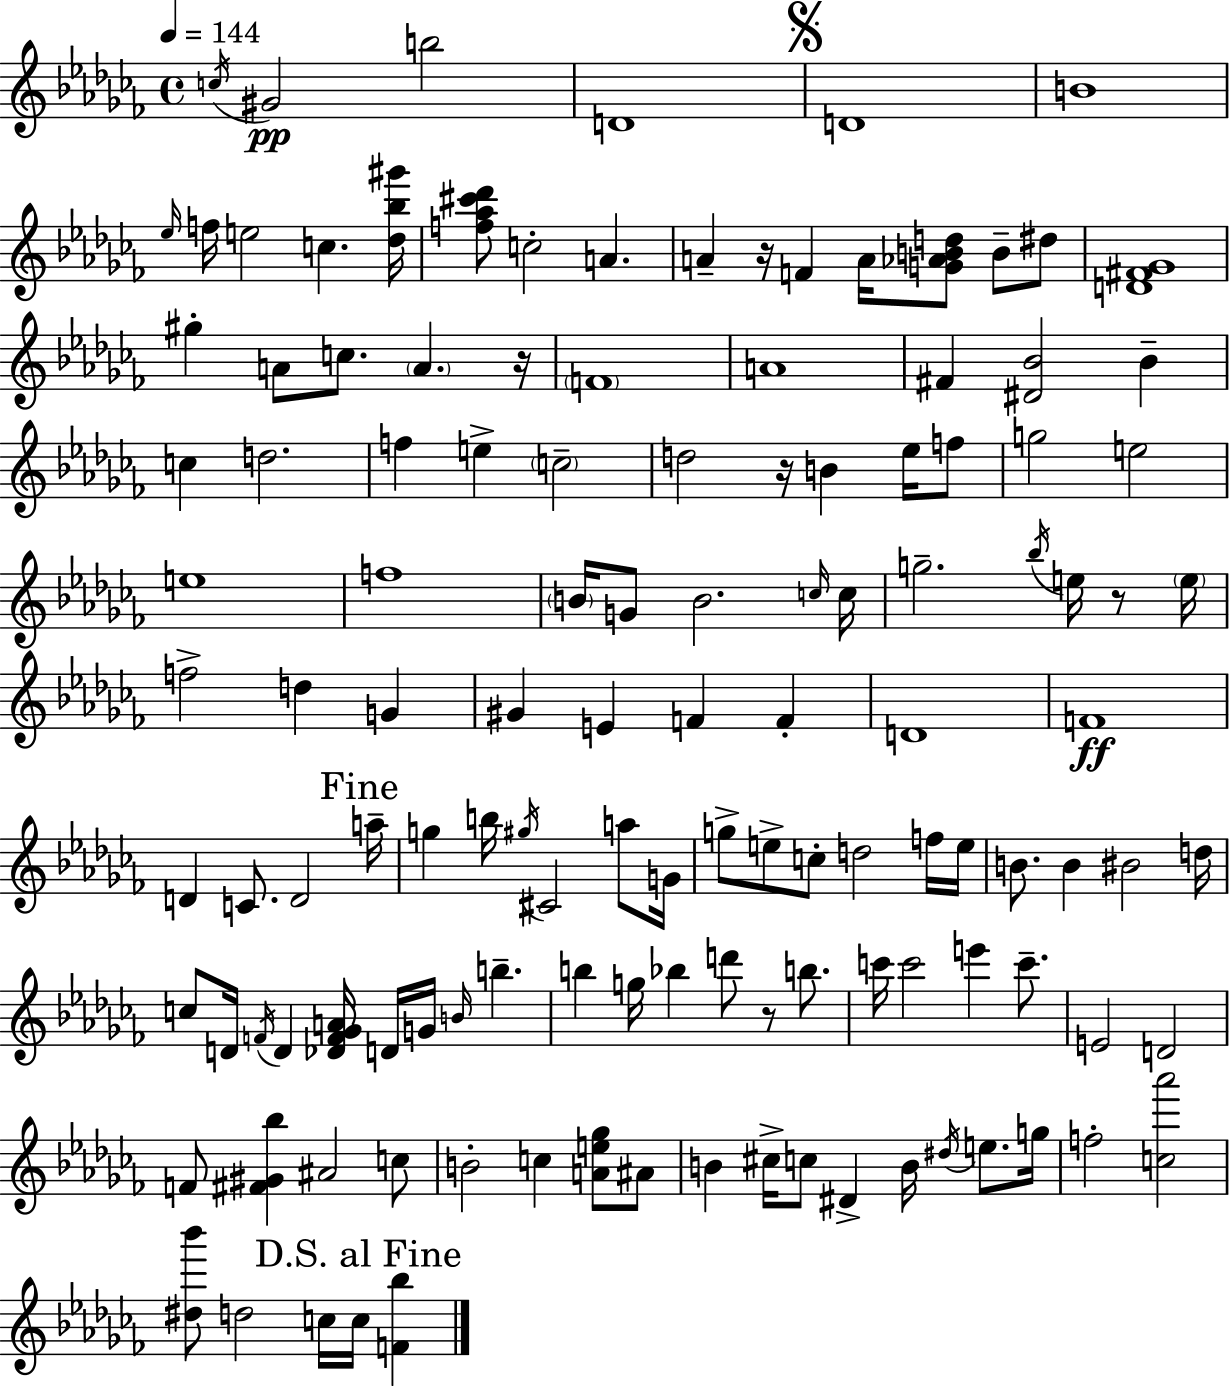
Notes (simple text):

{C5/s} G#4/h B5/h D4/w D4/w B4/w {Eb5/s} F5/s E5/h C5/q. [Db5,Bb5,G#6]/s [F5,Ab5,C#6,Db6]/e C5/h A4/q. A4/q R/s F4/q A4/s [G4,Ab4,B4,D5]/e B4/e D#5/e [D4,F#4,Gb4]/w G#5/q A4/e C5/e. A4/q. R/s F4/w A4/w F#4/q [D#4,Bb4]/h Bb4/q C5/q D5/h. F5/q E5/q C5/h D5/h R/s B4/q Eb5/s F5/e G5/h E5/h E5/w F5/w B4/s G4/e B4/h. {C5/s} C5/s G5/h. {Bb5/s} E5/s R/e E5/s F5/h D5/q G4/q G#4/q E4/q F4/q F4/q D4/w F4/w D4/q C4/e. D4/h A5/s G5/q B5/s {G#5/s} C#4/h A5/e G4/s G5/e E5/e C5/e D5/h F5/s E5/s B4/e. B4/q B#4/h D5/s C5/e D4/s {F4/s} D4/q [Db4,F4,Gb4,A4]/s D4/s G4/s {B4/s} B5/q. B5/q G5/s Bb5/q D6/e R/e B5/e. C6/s C6/h E6/q C6/e. E4/h D4/h F4/e [F#4,G#4,Bb5]/q A#4/h C5/e B4/h C5/q [A4,E5,Gb5]/e A#4/e B4/q C#5/s C5/e D#4/q B4/s {D#5/s} E5/e. G5/s F5/h [C5,Ab6]/h [D#5,Bb6]/e D5/h C5/s C5/s [F4,Bb5]/q